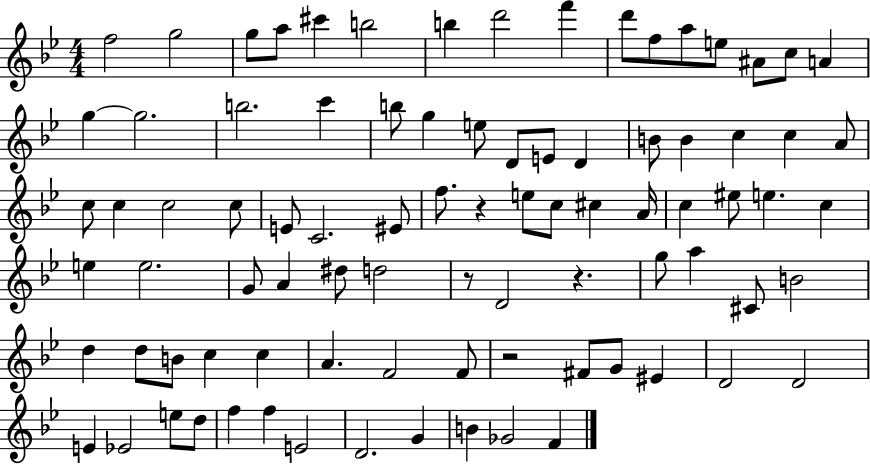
X:1
T:
M:4/4
L:1/8
K:Bb
f4 g4 | g a ^c'2 =b4 | =b2 d'4 f'2 | d' f a =e ^A c =A2 |
g2- g6 | =b6 c'2 | =b g2 =e D =E D2 | =B =B2 c2 c2 A |
c c2 c4 c | =E C6 ^E | f3/2 z2 =e c ^c2 A/2 | c2 ^e =e3 c2 |
=e2 =e6 | G A2 ^d =d4 | z D4 z3 | g a2 ^C =B4 |
d2 d =B c2 c2 | A3 F4 F | z4 ^F G ^E2 | D4 D4 |
=E2 _E4 =e d | f2 f2 =E4 | D6 G2 | =B2 _G4 F2 |]